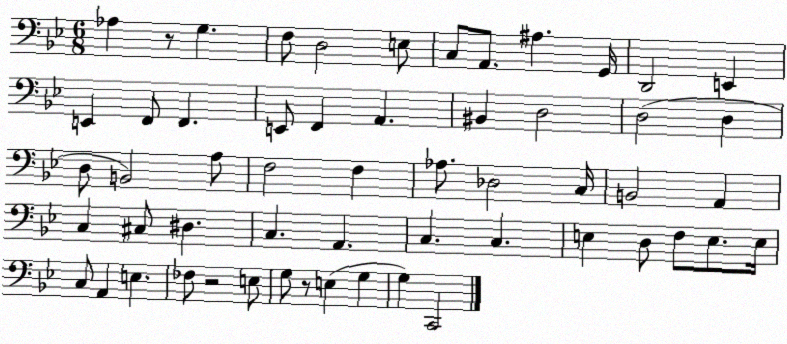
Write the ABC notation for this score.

X:1
T:
M:6/8
L:1/8
K:Bb clef=bass
_A,2 z G,3 | F, D,4 =E, | C, A,,3/2 ^A,3 G,,/2 | D,,4 =E,,2 |
=E,,2 F,, F,,3 | =E,, F,,2 A,,3 | ^B,,2 D,4 | (D,4 D,2 |
D, =B,,4) A, | F,4 F,2 | _A,3/2 _D,4 C,/2 | =B,,4 A,,2 |
C,2 ^C, ^D,3 | C,3 A,,3 | C,3 C,3 | =E,2 D, F, =E,3/2 =E,/2 |
C, A,,2 =E,3 | _F, z4 =E, | G, z (=E,2 G,2 | G,2) C,,4 |]